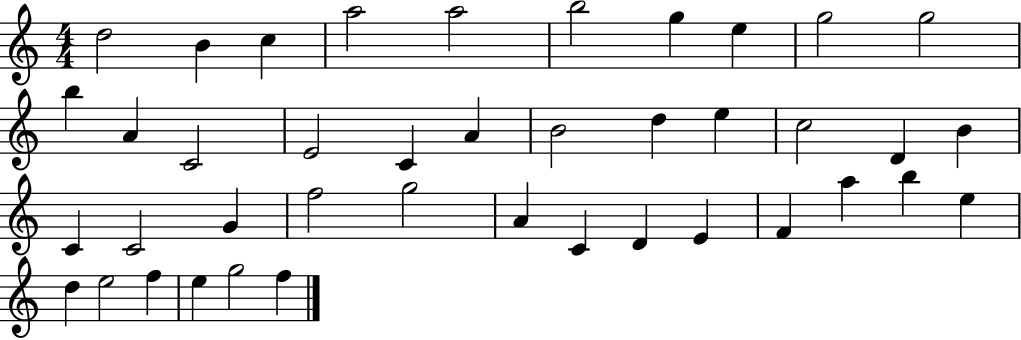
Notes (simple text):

D5/h B4/q C5/q A5/h A5/h B5/h G5/q E5/q G5/h G5/h B5/q A4/q C4/h E4/h C4/q A4/q B4/h D5/q E5/q C5/h D4/q B4/q C4/q C4/h G4/q F5/h G5/h A4/q C4/q D4/q E4/q F4/q A5/q B5/q E5/q D5/q E5/h F5/q E5/q G5/h F5/q